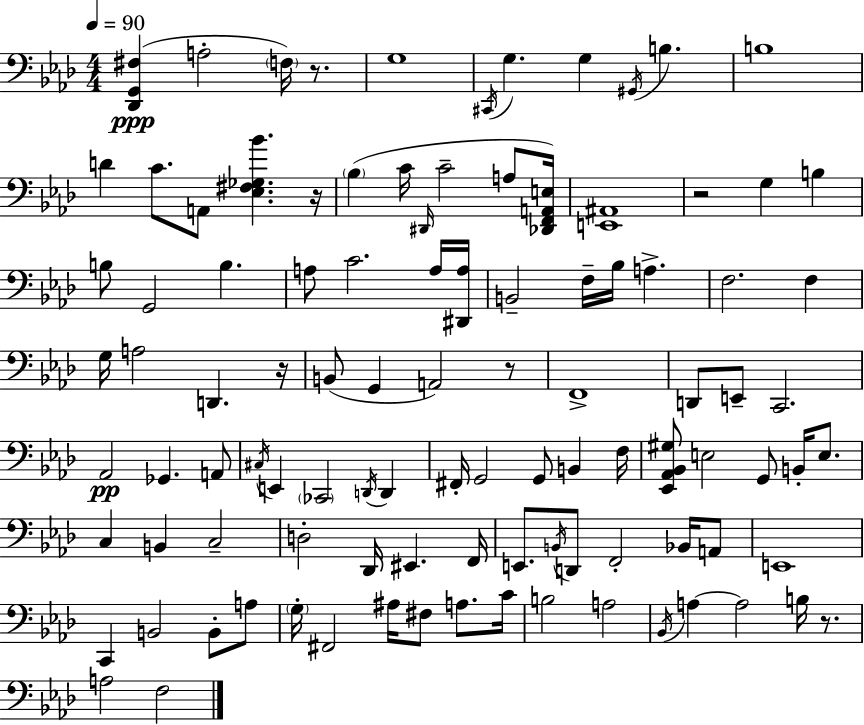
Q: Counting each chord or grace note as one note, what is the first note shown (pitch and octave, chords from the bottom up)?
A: [Db2,G2,F#3]